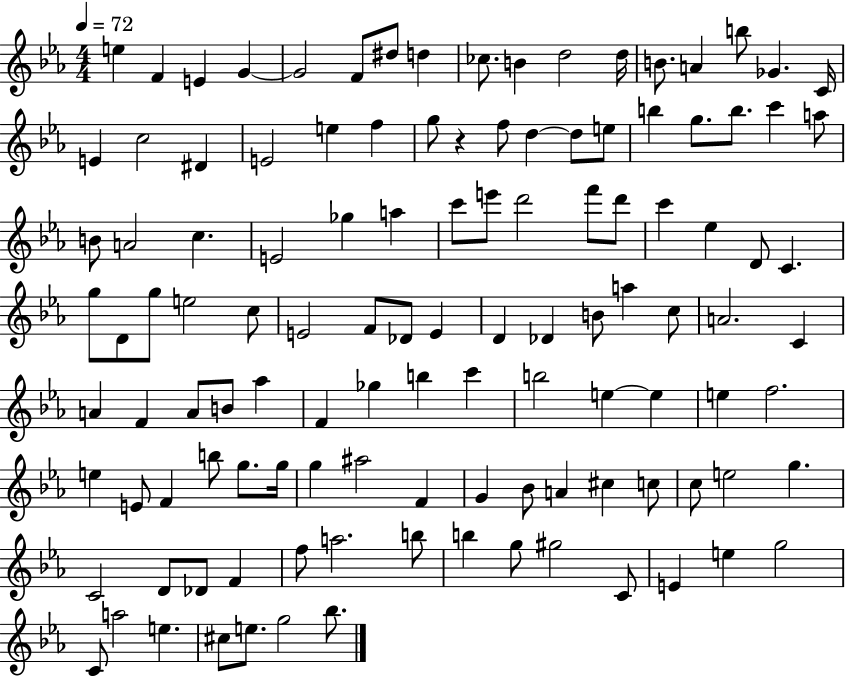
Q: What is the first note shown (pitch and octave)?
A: E5